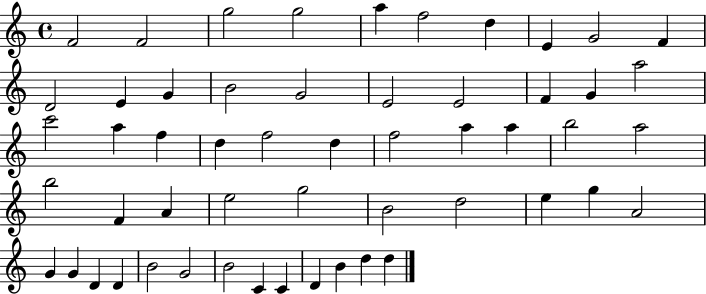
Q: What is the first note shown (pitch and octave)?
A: F4